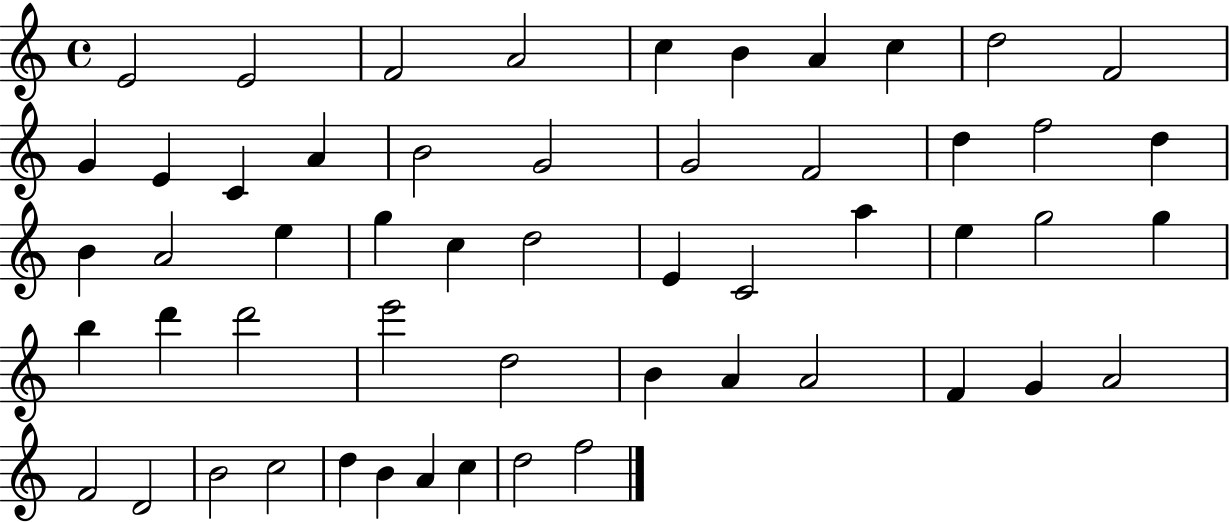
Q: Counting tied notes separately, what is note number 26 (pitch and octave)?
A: C5